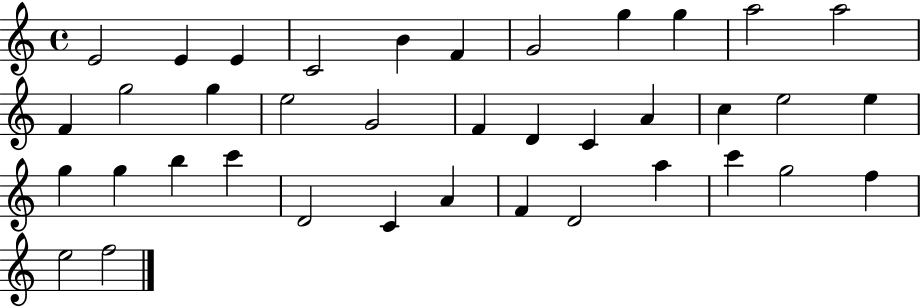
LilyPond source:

{
  \clef treble
  \time 4/4
  \defaultTimeSignature
  \key c \major
  e'2 e'4 e'4 | c'2 b'4 f'4 | g'2 g''4 g''4 | a''2 a''2 | \break f'4 g''2 g''4 | e''2 g'2 | f'4 d'4 c'4 a'4 | c''4 e''2 e''4 | \break g''4 g''4 b''4 c'''4 | d'2 c'4 a'4 | f'4 d'2 a''4 | c'''4 g''2 f''4 | \break e''2 f''2 | \bar "|."
}